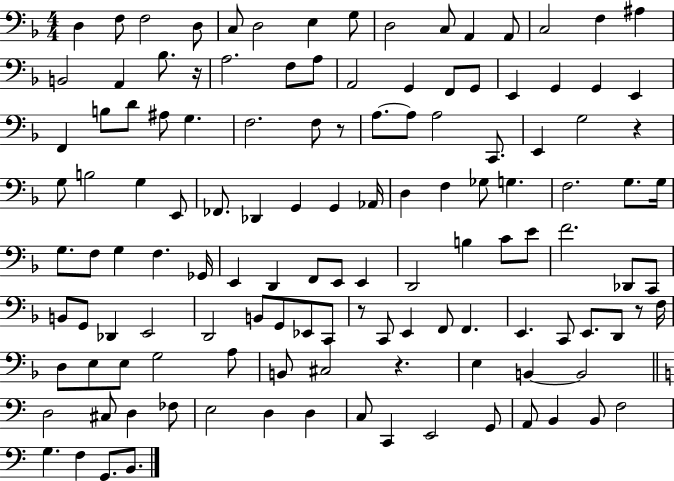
D3/q F3/e F3/h D3/e C3/e D3/h E3/q G3/e D3/h C3/e A2/q A2/e C3/h F3/q A#3/q B2/h A2/q Bb3/e. R/s A3/h. F3/e A3/e A2/h G2/q F2/e G2/e E2/q G2/q G2/q E2/q F2/q B3/e D4/e A#3/e G3/q. F3/h. F3/e R/e A3/e. A3/e A3/h C2/e. E2/q G3/h R/q G3/e B3/h G3/q E2/e Fb2/e. Db2/q G2/q G2/q Ab2/s D3/q F3/q Gb3/e G3/q. F3/h. G3/e. G3/s G3/e. F3/e G3/q F3/q. Gb2/s E2/q D2/q F2/e E2/e E2/q D2/h B3/q C4/e E4/e F4/h. Db2/e C2/e B2/e G2/e Db2/q E2/h D2/h B2/e G2/e Eb2/e C2/e R/e C2/e E2/q F2/e F2/q. E2/q. C2/e E2/e. D2/e R/e F3/s D3/e E3/e E3/e G3/h A3/e B2/e C#3/h R/q. E3/q B2/q B2/h D3/h C#3/e D3/q Fb3/e E3/h D3/q D3/q C3/e C2/q E2/h G2/e A2/e B2/q B2/e F3/h G3/q. F3/q G2/e. B2/e.